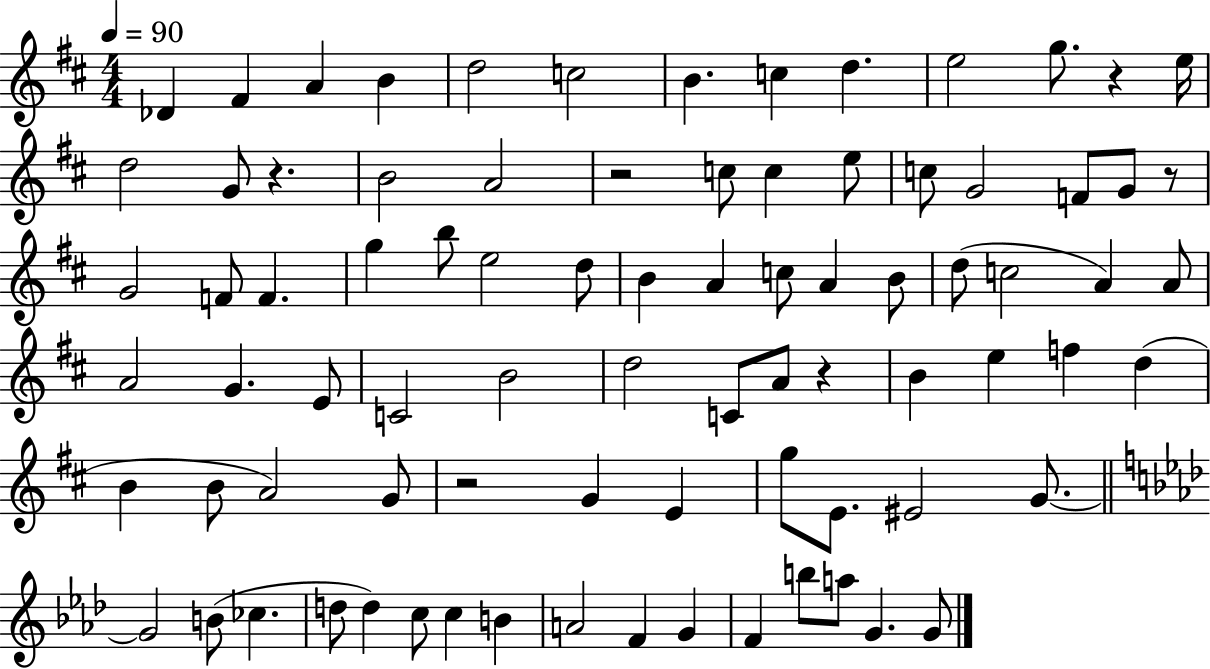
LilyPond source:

{
  \clef treble
  \numericTimeSignature
  \time 4/4
  \key d \major
  \tempo 4 = 90
  des'4 fis'4 a'4 b'4 | d''2 c''2 | b'4. c''4 d''4. | e''2 g''8. r4 e''16 | \break d''2 g'8 r4. | b'2 a'2 | r2 c''8 c''4 e''8 | c''8 g'2 f'8 g'8 r8 | \break g'2 f'8 f'4. | g''4 b''8 e''2 d''8 | b'4 a'4 c''8 a'4 b'8 | d''8( c''2 a'4) a'8 | \break a'2 g'4. e'8 | c'2 b'2 | d''2 c'8 a'8 r4 | b'4 e''4 f''4 d''4( | \break b'4 b'8 a'2) g'8 | r2 g'4 e'4 | g''8 e'8. eis'2 g'8.~ | \bar "||" \break \key aes \major g'2 b'8( ces''4. | d''8 d''4) c''8 c''4 b'4 | a'2 f'4 g'4 | f'4 b''8 a''8 g'4. g'8 | \break \bar "|."
}